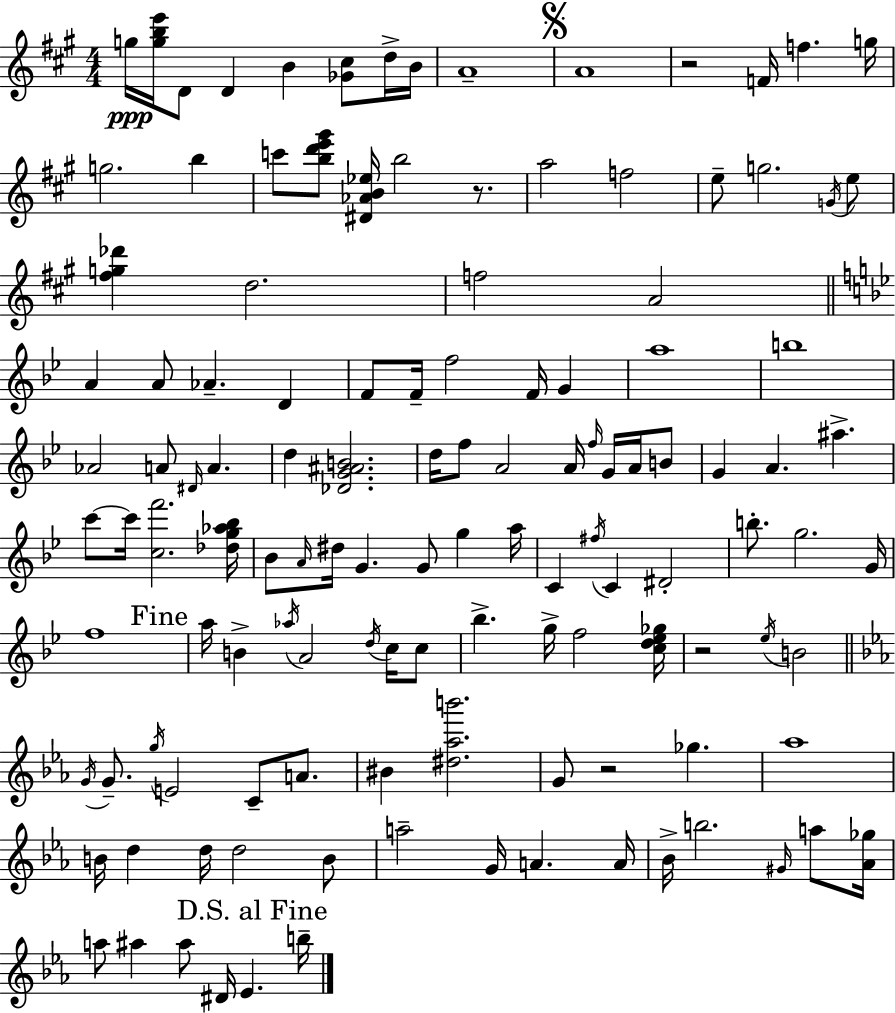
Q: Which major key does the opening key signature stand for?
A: A major